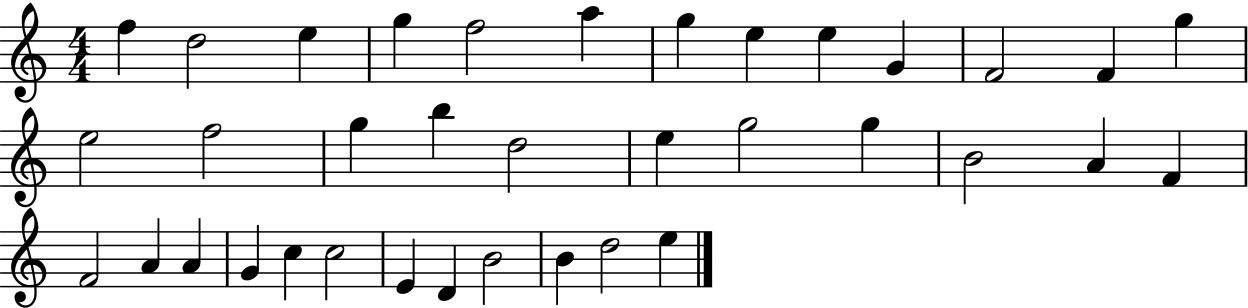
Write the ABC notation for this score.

X:1
T:
M:4/4
L:1/8
K:C
f2 d4 e2 | g2 f4 a2 | g2 e2 e2 G2 | F4 F2 g2 |
e4 f4 | g2 b2 d4 | e2 g4 g2 | B4 A2 F2 |
F4 A2 A2 | G2 c2 c4 | E2 D2 B4 | B2 d4 e2 |]